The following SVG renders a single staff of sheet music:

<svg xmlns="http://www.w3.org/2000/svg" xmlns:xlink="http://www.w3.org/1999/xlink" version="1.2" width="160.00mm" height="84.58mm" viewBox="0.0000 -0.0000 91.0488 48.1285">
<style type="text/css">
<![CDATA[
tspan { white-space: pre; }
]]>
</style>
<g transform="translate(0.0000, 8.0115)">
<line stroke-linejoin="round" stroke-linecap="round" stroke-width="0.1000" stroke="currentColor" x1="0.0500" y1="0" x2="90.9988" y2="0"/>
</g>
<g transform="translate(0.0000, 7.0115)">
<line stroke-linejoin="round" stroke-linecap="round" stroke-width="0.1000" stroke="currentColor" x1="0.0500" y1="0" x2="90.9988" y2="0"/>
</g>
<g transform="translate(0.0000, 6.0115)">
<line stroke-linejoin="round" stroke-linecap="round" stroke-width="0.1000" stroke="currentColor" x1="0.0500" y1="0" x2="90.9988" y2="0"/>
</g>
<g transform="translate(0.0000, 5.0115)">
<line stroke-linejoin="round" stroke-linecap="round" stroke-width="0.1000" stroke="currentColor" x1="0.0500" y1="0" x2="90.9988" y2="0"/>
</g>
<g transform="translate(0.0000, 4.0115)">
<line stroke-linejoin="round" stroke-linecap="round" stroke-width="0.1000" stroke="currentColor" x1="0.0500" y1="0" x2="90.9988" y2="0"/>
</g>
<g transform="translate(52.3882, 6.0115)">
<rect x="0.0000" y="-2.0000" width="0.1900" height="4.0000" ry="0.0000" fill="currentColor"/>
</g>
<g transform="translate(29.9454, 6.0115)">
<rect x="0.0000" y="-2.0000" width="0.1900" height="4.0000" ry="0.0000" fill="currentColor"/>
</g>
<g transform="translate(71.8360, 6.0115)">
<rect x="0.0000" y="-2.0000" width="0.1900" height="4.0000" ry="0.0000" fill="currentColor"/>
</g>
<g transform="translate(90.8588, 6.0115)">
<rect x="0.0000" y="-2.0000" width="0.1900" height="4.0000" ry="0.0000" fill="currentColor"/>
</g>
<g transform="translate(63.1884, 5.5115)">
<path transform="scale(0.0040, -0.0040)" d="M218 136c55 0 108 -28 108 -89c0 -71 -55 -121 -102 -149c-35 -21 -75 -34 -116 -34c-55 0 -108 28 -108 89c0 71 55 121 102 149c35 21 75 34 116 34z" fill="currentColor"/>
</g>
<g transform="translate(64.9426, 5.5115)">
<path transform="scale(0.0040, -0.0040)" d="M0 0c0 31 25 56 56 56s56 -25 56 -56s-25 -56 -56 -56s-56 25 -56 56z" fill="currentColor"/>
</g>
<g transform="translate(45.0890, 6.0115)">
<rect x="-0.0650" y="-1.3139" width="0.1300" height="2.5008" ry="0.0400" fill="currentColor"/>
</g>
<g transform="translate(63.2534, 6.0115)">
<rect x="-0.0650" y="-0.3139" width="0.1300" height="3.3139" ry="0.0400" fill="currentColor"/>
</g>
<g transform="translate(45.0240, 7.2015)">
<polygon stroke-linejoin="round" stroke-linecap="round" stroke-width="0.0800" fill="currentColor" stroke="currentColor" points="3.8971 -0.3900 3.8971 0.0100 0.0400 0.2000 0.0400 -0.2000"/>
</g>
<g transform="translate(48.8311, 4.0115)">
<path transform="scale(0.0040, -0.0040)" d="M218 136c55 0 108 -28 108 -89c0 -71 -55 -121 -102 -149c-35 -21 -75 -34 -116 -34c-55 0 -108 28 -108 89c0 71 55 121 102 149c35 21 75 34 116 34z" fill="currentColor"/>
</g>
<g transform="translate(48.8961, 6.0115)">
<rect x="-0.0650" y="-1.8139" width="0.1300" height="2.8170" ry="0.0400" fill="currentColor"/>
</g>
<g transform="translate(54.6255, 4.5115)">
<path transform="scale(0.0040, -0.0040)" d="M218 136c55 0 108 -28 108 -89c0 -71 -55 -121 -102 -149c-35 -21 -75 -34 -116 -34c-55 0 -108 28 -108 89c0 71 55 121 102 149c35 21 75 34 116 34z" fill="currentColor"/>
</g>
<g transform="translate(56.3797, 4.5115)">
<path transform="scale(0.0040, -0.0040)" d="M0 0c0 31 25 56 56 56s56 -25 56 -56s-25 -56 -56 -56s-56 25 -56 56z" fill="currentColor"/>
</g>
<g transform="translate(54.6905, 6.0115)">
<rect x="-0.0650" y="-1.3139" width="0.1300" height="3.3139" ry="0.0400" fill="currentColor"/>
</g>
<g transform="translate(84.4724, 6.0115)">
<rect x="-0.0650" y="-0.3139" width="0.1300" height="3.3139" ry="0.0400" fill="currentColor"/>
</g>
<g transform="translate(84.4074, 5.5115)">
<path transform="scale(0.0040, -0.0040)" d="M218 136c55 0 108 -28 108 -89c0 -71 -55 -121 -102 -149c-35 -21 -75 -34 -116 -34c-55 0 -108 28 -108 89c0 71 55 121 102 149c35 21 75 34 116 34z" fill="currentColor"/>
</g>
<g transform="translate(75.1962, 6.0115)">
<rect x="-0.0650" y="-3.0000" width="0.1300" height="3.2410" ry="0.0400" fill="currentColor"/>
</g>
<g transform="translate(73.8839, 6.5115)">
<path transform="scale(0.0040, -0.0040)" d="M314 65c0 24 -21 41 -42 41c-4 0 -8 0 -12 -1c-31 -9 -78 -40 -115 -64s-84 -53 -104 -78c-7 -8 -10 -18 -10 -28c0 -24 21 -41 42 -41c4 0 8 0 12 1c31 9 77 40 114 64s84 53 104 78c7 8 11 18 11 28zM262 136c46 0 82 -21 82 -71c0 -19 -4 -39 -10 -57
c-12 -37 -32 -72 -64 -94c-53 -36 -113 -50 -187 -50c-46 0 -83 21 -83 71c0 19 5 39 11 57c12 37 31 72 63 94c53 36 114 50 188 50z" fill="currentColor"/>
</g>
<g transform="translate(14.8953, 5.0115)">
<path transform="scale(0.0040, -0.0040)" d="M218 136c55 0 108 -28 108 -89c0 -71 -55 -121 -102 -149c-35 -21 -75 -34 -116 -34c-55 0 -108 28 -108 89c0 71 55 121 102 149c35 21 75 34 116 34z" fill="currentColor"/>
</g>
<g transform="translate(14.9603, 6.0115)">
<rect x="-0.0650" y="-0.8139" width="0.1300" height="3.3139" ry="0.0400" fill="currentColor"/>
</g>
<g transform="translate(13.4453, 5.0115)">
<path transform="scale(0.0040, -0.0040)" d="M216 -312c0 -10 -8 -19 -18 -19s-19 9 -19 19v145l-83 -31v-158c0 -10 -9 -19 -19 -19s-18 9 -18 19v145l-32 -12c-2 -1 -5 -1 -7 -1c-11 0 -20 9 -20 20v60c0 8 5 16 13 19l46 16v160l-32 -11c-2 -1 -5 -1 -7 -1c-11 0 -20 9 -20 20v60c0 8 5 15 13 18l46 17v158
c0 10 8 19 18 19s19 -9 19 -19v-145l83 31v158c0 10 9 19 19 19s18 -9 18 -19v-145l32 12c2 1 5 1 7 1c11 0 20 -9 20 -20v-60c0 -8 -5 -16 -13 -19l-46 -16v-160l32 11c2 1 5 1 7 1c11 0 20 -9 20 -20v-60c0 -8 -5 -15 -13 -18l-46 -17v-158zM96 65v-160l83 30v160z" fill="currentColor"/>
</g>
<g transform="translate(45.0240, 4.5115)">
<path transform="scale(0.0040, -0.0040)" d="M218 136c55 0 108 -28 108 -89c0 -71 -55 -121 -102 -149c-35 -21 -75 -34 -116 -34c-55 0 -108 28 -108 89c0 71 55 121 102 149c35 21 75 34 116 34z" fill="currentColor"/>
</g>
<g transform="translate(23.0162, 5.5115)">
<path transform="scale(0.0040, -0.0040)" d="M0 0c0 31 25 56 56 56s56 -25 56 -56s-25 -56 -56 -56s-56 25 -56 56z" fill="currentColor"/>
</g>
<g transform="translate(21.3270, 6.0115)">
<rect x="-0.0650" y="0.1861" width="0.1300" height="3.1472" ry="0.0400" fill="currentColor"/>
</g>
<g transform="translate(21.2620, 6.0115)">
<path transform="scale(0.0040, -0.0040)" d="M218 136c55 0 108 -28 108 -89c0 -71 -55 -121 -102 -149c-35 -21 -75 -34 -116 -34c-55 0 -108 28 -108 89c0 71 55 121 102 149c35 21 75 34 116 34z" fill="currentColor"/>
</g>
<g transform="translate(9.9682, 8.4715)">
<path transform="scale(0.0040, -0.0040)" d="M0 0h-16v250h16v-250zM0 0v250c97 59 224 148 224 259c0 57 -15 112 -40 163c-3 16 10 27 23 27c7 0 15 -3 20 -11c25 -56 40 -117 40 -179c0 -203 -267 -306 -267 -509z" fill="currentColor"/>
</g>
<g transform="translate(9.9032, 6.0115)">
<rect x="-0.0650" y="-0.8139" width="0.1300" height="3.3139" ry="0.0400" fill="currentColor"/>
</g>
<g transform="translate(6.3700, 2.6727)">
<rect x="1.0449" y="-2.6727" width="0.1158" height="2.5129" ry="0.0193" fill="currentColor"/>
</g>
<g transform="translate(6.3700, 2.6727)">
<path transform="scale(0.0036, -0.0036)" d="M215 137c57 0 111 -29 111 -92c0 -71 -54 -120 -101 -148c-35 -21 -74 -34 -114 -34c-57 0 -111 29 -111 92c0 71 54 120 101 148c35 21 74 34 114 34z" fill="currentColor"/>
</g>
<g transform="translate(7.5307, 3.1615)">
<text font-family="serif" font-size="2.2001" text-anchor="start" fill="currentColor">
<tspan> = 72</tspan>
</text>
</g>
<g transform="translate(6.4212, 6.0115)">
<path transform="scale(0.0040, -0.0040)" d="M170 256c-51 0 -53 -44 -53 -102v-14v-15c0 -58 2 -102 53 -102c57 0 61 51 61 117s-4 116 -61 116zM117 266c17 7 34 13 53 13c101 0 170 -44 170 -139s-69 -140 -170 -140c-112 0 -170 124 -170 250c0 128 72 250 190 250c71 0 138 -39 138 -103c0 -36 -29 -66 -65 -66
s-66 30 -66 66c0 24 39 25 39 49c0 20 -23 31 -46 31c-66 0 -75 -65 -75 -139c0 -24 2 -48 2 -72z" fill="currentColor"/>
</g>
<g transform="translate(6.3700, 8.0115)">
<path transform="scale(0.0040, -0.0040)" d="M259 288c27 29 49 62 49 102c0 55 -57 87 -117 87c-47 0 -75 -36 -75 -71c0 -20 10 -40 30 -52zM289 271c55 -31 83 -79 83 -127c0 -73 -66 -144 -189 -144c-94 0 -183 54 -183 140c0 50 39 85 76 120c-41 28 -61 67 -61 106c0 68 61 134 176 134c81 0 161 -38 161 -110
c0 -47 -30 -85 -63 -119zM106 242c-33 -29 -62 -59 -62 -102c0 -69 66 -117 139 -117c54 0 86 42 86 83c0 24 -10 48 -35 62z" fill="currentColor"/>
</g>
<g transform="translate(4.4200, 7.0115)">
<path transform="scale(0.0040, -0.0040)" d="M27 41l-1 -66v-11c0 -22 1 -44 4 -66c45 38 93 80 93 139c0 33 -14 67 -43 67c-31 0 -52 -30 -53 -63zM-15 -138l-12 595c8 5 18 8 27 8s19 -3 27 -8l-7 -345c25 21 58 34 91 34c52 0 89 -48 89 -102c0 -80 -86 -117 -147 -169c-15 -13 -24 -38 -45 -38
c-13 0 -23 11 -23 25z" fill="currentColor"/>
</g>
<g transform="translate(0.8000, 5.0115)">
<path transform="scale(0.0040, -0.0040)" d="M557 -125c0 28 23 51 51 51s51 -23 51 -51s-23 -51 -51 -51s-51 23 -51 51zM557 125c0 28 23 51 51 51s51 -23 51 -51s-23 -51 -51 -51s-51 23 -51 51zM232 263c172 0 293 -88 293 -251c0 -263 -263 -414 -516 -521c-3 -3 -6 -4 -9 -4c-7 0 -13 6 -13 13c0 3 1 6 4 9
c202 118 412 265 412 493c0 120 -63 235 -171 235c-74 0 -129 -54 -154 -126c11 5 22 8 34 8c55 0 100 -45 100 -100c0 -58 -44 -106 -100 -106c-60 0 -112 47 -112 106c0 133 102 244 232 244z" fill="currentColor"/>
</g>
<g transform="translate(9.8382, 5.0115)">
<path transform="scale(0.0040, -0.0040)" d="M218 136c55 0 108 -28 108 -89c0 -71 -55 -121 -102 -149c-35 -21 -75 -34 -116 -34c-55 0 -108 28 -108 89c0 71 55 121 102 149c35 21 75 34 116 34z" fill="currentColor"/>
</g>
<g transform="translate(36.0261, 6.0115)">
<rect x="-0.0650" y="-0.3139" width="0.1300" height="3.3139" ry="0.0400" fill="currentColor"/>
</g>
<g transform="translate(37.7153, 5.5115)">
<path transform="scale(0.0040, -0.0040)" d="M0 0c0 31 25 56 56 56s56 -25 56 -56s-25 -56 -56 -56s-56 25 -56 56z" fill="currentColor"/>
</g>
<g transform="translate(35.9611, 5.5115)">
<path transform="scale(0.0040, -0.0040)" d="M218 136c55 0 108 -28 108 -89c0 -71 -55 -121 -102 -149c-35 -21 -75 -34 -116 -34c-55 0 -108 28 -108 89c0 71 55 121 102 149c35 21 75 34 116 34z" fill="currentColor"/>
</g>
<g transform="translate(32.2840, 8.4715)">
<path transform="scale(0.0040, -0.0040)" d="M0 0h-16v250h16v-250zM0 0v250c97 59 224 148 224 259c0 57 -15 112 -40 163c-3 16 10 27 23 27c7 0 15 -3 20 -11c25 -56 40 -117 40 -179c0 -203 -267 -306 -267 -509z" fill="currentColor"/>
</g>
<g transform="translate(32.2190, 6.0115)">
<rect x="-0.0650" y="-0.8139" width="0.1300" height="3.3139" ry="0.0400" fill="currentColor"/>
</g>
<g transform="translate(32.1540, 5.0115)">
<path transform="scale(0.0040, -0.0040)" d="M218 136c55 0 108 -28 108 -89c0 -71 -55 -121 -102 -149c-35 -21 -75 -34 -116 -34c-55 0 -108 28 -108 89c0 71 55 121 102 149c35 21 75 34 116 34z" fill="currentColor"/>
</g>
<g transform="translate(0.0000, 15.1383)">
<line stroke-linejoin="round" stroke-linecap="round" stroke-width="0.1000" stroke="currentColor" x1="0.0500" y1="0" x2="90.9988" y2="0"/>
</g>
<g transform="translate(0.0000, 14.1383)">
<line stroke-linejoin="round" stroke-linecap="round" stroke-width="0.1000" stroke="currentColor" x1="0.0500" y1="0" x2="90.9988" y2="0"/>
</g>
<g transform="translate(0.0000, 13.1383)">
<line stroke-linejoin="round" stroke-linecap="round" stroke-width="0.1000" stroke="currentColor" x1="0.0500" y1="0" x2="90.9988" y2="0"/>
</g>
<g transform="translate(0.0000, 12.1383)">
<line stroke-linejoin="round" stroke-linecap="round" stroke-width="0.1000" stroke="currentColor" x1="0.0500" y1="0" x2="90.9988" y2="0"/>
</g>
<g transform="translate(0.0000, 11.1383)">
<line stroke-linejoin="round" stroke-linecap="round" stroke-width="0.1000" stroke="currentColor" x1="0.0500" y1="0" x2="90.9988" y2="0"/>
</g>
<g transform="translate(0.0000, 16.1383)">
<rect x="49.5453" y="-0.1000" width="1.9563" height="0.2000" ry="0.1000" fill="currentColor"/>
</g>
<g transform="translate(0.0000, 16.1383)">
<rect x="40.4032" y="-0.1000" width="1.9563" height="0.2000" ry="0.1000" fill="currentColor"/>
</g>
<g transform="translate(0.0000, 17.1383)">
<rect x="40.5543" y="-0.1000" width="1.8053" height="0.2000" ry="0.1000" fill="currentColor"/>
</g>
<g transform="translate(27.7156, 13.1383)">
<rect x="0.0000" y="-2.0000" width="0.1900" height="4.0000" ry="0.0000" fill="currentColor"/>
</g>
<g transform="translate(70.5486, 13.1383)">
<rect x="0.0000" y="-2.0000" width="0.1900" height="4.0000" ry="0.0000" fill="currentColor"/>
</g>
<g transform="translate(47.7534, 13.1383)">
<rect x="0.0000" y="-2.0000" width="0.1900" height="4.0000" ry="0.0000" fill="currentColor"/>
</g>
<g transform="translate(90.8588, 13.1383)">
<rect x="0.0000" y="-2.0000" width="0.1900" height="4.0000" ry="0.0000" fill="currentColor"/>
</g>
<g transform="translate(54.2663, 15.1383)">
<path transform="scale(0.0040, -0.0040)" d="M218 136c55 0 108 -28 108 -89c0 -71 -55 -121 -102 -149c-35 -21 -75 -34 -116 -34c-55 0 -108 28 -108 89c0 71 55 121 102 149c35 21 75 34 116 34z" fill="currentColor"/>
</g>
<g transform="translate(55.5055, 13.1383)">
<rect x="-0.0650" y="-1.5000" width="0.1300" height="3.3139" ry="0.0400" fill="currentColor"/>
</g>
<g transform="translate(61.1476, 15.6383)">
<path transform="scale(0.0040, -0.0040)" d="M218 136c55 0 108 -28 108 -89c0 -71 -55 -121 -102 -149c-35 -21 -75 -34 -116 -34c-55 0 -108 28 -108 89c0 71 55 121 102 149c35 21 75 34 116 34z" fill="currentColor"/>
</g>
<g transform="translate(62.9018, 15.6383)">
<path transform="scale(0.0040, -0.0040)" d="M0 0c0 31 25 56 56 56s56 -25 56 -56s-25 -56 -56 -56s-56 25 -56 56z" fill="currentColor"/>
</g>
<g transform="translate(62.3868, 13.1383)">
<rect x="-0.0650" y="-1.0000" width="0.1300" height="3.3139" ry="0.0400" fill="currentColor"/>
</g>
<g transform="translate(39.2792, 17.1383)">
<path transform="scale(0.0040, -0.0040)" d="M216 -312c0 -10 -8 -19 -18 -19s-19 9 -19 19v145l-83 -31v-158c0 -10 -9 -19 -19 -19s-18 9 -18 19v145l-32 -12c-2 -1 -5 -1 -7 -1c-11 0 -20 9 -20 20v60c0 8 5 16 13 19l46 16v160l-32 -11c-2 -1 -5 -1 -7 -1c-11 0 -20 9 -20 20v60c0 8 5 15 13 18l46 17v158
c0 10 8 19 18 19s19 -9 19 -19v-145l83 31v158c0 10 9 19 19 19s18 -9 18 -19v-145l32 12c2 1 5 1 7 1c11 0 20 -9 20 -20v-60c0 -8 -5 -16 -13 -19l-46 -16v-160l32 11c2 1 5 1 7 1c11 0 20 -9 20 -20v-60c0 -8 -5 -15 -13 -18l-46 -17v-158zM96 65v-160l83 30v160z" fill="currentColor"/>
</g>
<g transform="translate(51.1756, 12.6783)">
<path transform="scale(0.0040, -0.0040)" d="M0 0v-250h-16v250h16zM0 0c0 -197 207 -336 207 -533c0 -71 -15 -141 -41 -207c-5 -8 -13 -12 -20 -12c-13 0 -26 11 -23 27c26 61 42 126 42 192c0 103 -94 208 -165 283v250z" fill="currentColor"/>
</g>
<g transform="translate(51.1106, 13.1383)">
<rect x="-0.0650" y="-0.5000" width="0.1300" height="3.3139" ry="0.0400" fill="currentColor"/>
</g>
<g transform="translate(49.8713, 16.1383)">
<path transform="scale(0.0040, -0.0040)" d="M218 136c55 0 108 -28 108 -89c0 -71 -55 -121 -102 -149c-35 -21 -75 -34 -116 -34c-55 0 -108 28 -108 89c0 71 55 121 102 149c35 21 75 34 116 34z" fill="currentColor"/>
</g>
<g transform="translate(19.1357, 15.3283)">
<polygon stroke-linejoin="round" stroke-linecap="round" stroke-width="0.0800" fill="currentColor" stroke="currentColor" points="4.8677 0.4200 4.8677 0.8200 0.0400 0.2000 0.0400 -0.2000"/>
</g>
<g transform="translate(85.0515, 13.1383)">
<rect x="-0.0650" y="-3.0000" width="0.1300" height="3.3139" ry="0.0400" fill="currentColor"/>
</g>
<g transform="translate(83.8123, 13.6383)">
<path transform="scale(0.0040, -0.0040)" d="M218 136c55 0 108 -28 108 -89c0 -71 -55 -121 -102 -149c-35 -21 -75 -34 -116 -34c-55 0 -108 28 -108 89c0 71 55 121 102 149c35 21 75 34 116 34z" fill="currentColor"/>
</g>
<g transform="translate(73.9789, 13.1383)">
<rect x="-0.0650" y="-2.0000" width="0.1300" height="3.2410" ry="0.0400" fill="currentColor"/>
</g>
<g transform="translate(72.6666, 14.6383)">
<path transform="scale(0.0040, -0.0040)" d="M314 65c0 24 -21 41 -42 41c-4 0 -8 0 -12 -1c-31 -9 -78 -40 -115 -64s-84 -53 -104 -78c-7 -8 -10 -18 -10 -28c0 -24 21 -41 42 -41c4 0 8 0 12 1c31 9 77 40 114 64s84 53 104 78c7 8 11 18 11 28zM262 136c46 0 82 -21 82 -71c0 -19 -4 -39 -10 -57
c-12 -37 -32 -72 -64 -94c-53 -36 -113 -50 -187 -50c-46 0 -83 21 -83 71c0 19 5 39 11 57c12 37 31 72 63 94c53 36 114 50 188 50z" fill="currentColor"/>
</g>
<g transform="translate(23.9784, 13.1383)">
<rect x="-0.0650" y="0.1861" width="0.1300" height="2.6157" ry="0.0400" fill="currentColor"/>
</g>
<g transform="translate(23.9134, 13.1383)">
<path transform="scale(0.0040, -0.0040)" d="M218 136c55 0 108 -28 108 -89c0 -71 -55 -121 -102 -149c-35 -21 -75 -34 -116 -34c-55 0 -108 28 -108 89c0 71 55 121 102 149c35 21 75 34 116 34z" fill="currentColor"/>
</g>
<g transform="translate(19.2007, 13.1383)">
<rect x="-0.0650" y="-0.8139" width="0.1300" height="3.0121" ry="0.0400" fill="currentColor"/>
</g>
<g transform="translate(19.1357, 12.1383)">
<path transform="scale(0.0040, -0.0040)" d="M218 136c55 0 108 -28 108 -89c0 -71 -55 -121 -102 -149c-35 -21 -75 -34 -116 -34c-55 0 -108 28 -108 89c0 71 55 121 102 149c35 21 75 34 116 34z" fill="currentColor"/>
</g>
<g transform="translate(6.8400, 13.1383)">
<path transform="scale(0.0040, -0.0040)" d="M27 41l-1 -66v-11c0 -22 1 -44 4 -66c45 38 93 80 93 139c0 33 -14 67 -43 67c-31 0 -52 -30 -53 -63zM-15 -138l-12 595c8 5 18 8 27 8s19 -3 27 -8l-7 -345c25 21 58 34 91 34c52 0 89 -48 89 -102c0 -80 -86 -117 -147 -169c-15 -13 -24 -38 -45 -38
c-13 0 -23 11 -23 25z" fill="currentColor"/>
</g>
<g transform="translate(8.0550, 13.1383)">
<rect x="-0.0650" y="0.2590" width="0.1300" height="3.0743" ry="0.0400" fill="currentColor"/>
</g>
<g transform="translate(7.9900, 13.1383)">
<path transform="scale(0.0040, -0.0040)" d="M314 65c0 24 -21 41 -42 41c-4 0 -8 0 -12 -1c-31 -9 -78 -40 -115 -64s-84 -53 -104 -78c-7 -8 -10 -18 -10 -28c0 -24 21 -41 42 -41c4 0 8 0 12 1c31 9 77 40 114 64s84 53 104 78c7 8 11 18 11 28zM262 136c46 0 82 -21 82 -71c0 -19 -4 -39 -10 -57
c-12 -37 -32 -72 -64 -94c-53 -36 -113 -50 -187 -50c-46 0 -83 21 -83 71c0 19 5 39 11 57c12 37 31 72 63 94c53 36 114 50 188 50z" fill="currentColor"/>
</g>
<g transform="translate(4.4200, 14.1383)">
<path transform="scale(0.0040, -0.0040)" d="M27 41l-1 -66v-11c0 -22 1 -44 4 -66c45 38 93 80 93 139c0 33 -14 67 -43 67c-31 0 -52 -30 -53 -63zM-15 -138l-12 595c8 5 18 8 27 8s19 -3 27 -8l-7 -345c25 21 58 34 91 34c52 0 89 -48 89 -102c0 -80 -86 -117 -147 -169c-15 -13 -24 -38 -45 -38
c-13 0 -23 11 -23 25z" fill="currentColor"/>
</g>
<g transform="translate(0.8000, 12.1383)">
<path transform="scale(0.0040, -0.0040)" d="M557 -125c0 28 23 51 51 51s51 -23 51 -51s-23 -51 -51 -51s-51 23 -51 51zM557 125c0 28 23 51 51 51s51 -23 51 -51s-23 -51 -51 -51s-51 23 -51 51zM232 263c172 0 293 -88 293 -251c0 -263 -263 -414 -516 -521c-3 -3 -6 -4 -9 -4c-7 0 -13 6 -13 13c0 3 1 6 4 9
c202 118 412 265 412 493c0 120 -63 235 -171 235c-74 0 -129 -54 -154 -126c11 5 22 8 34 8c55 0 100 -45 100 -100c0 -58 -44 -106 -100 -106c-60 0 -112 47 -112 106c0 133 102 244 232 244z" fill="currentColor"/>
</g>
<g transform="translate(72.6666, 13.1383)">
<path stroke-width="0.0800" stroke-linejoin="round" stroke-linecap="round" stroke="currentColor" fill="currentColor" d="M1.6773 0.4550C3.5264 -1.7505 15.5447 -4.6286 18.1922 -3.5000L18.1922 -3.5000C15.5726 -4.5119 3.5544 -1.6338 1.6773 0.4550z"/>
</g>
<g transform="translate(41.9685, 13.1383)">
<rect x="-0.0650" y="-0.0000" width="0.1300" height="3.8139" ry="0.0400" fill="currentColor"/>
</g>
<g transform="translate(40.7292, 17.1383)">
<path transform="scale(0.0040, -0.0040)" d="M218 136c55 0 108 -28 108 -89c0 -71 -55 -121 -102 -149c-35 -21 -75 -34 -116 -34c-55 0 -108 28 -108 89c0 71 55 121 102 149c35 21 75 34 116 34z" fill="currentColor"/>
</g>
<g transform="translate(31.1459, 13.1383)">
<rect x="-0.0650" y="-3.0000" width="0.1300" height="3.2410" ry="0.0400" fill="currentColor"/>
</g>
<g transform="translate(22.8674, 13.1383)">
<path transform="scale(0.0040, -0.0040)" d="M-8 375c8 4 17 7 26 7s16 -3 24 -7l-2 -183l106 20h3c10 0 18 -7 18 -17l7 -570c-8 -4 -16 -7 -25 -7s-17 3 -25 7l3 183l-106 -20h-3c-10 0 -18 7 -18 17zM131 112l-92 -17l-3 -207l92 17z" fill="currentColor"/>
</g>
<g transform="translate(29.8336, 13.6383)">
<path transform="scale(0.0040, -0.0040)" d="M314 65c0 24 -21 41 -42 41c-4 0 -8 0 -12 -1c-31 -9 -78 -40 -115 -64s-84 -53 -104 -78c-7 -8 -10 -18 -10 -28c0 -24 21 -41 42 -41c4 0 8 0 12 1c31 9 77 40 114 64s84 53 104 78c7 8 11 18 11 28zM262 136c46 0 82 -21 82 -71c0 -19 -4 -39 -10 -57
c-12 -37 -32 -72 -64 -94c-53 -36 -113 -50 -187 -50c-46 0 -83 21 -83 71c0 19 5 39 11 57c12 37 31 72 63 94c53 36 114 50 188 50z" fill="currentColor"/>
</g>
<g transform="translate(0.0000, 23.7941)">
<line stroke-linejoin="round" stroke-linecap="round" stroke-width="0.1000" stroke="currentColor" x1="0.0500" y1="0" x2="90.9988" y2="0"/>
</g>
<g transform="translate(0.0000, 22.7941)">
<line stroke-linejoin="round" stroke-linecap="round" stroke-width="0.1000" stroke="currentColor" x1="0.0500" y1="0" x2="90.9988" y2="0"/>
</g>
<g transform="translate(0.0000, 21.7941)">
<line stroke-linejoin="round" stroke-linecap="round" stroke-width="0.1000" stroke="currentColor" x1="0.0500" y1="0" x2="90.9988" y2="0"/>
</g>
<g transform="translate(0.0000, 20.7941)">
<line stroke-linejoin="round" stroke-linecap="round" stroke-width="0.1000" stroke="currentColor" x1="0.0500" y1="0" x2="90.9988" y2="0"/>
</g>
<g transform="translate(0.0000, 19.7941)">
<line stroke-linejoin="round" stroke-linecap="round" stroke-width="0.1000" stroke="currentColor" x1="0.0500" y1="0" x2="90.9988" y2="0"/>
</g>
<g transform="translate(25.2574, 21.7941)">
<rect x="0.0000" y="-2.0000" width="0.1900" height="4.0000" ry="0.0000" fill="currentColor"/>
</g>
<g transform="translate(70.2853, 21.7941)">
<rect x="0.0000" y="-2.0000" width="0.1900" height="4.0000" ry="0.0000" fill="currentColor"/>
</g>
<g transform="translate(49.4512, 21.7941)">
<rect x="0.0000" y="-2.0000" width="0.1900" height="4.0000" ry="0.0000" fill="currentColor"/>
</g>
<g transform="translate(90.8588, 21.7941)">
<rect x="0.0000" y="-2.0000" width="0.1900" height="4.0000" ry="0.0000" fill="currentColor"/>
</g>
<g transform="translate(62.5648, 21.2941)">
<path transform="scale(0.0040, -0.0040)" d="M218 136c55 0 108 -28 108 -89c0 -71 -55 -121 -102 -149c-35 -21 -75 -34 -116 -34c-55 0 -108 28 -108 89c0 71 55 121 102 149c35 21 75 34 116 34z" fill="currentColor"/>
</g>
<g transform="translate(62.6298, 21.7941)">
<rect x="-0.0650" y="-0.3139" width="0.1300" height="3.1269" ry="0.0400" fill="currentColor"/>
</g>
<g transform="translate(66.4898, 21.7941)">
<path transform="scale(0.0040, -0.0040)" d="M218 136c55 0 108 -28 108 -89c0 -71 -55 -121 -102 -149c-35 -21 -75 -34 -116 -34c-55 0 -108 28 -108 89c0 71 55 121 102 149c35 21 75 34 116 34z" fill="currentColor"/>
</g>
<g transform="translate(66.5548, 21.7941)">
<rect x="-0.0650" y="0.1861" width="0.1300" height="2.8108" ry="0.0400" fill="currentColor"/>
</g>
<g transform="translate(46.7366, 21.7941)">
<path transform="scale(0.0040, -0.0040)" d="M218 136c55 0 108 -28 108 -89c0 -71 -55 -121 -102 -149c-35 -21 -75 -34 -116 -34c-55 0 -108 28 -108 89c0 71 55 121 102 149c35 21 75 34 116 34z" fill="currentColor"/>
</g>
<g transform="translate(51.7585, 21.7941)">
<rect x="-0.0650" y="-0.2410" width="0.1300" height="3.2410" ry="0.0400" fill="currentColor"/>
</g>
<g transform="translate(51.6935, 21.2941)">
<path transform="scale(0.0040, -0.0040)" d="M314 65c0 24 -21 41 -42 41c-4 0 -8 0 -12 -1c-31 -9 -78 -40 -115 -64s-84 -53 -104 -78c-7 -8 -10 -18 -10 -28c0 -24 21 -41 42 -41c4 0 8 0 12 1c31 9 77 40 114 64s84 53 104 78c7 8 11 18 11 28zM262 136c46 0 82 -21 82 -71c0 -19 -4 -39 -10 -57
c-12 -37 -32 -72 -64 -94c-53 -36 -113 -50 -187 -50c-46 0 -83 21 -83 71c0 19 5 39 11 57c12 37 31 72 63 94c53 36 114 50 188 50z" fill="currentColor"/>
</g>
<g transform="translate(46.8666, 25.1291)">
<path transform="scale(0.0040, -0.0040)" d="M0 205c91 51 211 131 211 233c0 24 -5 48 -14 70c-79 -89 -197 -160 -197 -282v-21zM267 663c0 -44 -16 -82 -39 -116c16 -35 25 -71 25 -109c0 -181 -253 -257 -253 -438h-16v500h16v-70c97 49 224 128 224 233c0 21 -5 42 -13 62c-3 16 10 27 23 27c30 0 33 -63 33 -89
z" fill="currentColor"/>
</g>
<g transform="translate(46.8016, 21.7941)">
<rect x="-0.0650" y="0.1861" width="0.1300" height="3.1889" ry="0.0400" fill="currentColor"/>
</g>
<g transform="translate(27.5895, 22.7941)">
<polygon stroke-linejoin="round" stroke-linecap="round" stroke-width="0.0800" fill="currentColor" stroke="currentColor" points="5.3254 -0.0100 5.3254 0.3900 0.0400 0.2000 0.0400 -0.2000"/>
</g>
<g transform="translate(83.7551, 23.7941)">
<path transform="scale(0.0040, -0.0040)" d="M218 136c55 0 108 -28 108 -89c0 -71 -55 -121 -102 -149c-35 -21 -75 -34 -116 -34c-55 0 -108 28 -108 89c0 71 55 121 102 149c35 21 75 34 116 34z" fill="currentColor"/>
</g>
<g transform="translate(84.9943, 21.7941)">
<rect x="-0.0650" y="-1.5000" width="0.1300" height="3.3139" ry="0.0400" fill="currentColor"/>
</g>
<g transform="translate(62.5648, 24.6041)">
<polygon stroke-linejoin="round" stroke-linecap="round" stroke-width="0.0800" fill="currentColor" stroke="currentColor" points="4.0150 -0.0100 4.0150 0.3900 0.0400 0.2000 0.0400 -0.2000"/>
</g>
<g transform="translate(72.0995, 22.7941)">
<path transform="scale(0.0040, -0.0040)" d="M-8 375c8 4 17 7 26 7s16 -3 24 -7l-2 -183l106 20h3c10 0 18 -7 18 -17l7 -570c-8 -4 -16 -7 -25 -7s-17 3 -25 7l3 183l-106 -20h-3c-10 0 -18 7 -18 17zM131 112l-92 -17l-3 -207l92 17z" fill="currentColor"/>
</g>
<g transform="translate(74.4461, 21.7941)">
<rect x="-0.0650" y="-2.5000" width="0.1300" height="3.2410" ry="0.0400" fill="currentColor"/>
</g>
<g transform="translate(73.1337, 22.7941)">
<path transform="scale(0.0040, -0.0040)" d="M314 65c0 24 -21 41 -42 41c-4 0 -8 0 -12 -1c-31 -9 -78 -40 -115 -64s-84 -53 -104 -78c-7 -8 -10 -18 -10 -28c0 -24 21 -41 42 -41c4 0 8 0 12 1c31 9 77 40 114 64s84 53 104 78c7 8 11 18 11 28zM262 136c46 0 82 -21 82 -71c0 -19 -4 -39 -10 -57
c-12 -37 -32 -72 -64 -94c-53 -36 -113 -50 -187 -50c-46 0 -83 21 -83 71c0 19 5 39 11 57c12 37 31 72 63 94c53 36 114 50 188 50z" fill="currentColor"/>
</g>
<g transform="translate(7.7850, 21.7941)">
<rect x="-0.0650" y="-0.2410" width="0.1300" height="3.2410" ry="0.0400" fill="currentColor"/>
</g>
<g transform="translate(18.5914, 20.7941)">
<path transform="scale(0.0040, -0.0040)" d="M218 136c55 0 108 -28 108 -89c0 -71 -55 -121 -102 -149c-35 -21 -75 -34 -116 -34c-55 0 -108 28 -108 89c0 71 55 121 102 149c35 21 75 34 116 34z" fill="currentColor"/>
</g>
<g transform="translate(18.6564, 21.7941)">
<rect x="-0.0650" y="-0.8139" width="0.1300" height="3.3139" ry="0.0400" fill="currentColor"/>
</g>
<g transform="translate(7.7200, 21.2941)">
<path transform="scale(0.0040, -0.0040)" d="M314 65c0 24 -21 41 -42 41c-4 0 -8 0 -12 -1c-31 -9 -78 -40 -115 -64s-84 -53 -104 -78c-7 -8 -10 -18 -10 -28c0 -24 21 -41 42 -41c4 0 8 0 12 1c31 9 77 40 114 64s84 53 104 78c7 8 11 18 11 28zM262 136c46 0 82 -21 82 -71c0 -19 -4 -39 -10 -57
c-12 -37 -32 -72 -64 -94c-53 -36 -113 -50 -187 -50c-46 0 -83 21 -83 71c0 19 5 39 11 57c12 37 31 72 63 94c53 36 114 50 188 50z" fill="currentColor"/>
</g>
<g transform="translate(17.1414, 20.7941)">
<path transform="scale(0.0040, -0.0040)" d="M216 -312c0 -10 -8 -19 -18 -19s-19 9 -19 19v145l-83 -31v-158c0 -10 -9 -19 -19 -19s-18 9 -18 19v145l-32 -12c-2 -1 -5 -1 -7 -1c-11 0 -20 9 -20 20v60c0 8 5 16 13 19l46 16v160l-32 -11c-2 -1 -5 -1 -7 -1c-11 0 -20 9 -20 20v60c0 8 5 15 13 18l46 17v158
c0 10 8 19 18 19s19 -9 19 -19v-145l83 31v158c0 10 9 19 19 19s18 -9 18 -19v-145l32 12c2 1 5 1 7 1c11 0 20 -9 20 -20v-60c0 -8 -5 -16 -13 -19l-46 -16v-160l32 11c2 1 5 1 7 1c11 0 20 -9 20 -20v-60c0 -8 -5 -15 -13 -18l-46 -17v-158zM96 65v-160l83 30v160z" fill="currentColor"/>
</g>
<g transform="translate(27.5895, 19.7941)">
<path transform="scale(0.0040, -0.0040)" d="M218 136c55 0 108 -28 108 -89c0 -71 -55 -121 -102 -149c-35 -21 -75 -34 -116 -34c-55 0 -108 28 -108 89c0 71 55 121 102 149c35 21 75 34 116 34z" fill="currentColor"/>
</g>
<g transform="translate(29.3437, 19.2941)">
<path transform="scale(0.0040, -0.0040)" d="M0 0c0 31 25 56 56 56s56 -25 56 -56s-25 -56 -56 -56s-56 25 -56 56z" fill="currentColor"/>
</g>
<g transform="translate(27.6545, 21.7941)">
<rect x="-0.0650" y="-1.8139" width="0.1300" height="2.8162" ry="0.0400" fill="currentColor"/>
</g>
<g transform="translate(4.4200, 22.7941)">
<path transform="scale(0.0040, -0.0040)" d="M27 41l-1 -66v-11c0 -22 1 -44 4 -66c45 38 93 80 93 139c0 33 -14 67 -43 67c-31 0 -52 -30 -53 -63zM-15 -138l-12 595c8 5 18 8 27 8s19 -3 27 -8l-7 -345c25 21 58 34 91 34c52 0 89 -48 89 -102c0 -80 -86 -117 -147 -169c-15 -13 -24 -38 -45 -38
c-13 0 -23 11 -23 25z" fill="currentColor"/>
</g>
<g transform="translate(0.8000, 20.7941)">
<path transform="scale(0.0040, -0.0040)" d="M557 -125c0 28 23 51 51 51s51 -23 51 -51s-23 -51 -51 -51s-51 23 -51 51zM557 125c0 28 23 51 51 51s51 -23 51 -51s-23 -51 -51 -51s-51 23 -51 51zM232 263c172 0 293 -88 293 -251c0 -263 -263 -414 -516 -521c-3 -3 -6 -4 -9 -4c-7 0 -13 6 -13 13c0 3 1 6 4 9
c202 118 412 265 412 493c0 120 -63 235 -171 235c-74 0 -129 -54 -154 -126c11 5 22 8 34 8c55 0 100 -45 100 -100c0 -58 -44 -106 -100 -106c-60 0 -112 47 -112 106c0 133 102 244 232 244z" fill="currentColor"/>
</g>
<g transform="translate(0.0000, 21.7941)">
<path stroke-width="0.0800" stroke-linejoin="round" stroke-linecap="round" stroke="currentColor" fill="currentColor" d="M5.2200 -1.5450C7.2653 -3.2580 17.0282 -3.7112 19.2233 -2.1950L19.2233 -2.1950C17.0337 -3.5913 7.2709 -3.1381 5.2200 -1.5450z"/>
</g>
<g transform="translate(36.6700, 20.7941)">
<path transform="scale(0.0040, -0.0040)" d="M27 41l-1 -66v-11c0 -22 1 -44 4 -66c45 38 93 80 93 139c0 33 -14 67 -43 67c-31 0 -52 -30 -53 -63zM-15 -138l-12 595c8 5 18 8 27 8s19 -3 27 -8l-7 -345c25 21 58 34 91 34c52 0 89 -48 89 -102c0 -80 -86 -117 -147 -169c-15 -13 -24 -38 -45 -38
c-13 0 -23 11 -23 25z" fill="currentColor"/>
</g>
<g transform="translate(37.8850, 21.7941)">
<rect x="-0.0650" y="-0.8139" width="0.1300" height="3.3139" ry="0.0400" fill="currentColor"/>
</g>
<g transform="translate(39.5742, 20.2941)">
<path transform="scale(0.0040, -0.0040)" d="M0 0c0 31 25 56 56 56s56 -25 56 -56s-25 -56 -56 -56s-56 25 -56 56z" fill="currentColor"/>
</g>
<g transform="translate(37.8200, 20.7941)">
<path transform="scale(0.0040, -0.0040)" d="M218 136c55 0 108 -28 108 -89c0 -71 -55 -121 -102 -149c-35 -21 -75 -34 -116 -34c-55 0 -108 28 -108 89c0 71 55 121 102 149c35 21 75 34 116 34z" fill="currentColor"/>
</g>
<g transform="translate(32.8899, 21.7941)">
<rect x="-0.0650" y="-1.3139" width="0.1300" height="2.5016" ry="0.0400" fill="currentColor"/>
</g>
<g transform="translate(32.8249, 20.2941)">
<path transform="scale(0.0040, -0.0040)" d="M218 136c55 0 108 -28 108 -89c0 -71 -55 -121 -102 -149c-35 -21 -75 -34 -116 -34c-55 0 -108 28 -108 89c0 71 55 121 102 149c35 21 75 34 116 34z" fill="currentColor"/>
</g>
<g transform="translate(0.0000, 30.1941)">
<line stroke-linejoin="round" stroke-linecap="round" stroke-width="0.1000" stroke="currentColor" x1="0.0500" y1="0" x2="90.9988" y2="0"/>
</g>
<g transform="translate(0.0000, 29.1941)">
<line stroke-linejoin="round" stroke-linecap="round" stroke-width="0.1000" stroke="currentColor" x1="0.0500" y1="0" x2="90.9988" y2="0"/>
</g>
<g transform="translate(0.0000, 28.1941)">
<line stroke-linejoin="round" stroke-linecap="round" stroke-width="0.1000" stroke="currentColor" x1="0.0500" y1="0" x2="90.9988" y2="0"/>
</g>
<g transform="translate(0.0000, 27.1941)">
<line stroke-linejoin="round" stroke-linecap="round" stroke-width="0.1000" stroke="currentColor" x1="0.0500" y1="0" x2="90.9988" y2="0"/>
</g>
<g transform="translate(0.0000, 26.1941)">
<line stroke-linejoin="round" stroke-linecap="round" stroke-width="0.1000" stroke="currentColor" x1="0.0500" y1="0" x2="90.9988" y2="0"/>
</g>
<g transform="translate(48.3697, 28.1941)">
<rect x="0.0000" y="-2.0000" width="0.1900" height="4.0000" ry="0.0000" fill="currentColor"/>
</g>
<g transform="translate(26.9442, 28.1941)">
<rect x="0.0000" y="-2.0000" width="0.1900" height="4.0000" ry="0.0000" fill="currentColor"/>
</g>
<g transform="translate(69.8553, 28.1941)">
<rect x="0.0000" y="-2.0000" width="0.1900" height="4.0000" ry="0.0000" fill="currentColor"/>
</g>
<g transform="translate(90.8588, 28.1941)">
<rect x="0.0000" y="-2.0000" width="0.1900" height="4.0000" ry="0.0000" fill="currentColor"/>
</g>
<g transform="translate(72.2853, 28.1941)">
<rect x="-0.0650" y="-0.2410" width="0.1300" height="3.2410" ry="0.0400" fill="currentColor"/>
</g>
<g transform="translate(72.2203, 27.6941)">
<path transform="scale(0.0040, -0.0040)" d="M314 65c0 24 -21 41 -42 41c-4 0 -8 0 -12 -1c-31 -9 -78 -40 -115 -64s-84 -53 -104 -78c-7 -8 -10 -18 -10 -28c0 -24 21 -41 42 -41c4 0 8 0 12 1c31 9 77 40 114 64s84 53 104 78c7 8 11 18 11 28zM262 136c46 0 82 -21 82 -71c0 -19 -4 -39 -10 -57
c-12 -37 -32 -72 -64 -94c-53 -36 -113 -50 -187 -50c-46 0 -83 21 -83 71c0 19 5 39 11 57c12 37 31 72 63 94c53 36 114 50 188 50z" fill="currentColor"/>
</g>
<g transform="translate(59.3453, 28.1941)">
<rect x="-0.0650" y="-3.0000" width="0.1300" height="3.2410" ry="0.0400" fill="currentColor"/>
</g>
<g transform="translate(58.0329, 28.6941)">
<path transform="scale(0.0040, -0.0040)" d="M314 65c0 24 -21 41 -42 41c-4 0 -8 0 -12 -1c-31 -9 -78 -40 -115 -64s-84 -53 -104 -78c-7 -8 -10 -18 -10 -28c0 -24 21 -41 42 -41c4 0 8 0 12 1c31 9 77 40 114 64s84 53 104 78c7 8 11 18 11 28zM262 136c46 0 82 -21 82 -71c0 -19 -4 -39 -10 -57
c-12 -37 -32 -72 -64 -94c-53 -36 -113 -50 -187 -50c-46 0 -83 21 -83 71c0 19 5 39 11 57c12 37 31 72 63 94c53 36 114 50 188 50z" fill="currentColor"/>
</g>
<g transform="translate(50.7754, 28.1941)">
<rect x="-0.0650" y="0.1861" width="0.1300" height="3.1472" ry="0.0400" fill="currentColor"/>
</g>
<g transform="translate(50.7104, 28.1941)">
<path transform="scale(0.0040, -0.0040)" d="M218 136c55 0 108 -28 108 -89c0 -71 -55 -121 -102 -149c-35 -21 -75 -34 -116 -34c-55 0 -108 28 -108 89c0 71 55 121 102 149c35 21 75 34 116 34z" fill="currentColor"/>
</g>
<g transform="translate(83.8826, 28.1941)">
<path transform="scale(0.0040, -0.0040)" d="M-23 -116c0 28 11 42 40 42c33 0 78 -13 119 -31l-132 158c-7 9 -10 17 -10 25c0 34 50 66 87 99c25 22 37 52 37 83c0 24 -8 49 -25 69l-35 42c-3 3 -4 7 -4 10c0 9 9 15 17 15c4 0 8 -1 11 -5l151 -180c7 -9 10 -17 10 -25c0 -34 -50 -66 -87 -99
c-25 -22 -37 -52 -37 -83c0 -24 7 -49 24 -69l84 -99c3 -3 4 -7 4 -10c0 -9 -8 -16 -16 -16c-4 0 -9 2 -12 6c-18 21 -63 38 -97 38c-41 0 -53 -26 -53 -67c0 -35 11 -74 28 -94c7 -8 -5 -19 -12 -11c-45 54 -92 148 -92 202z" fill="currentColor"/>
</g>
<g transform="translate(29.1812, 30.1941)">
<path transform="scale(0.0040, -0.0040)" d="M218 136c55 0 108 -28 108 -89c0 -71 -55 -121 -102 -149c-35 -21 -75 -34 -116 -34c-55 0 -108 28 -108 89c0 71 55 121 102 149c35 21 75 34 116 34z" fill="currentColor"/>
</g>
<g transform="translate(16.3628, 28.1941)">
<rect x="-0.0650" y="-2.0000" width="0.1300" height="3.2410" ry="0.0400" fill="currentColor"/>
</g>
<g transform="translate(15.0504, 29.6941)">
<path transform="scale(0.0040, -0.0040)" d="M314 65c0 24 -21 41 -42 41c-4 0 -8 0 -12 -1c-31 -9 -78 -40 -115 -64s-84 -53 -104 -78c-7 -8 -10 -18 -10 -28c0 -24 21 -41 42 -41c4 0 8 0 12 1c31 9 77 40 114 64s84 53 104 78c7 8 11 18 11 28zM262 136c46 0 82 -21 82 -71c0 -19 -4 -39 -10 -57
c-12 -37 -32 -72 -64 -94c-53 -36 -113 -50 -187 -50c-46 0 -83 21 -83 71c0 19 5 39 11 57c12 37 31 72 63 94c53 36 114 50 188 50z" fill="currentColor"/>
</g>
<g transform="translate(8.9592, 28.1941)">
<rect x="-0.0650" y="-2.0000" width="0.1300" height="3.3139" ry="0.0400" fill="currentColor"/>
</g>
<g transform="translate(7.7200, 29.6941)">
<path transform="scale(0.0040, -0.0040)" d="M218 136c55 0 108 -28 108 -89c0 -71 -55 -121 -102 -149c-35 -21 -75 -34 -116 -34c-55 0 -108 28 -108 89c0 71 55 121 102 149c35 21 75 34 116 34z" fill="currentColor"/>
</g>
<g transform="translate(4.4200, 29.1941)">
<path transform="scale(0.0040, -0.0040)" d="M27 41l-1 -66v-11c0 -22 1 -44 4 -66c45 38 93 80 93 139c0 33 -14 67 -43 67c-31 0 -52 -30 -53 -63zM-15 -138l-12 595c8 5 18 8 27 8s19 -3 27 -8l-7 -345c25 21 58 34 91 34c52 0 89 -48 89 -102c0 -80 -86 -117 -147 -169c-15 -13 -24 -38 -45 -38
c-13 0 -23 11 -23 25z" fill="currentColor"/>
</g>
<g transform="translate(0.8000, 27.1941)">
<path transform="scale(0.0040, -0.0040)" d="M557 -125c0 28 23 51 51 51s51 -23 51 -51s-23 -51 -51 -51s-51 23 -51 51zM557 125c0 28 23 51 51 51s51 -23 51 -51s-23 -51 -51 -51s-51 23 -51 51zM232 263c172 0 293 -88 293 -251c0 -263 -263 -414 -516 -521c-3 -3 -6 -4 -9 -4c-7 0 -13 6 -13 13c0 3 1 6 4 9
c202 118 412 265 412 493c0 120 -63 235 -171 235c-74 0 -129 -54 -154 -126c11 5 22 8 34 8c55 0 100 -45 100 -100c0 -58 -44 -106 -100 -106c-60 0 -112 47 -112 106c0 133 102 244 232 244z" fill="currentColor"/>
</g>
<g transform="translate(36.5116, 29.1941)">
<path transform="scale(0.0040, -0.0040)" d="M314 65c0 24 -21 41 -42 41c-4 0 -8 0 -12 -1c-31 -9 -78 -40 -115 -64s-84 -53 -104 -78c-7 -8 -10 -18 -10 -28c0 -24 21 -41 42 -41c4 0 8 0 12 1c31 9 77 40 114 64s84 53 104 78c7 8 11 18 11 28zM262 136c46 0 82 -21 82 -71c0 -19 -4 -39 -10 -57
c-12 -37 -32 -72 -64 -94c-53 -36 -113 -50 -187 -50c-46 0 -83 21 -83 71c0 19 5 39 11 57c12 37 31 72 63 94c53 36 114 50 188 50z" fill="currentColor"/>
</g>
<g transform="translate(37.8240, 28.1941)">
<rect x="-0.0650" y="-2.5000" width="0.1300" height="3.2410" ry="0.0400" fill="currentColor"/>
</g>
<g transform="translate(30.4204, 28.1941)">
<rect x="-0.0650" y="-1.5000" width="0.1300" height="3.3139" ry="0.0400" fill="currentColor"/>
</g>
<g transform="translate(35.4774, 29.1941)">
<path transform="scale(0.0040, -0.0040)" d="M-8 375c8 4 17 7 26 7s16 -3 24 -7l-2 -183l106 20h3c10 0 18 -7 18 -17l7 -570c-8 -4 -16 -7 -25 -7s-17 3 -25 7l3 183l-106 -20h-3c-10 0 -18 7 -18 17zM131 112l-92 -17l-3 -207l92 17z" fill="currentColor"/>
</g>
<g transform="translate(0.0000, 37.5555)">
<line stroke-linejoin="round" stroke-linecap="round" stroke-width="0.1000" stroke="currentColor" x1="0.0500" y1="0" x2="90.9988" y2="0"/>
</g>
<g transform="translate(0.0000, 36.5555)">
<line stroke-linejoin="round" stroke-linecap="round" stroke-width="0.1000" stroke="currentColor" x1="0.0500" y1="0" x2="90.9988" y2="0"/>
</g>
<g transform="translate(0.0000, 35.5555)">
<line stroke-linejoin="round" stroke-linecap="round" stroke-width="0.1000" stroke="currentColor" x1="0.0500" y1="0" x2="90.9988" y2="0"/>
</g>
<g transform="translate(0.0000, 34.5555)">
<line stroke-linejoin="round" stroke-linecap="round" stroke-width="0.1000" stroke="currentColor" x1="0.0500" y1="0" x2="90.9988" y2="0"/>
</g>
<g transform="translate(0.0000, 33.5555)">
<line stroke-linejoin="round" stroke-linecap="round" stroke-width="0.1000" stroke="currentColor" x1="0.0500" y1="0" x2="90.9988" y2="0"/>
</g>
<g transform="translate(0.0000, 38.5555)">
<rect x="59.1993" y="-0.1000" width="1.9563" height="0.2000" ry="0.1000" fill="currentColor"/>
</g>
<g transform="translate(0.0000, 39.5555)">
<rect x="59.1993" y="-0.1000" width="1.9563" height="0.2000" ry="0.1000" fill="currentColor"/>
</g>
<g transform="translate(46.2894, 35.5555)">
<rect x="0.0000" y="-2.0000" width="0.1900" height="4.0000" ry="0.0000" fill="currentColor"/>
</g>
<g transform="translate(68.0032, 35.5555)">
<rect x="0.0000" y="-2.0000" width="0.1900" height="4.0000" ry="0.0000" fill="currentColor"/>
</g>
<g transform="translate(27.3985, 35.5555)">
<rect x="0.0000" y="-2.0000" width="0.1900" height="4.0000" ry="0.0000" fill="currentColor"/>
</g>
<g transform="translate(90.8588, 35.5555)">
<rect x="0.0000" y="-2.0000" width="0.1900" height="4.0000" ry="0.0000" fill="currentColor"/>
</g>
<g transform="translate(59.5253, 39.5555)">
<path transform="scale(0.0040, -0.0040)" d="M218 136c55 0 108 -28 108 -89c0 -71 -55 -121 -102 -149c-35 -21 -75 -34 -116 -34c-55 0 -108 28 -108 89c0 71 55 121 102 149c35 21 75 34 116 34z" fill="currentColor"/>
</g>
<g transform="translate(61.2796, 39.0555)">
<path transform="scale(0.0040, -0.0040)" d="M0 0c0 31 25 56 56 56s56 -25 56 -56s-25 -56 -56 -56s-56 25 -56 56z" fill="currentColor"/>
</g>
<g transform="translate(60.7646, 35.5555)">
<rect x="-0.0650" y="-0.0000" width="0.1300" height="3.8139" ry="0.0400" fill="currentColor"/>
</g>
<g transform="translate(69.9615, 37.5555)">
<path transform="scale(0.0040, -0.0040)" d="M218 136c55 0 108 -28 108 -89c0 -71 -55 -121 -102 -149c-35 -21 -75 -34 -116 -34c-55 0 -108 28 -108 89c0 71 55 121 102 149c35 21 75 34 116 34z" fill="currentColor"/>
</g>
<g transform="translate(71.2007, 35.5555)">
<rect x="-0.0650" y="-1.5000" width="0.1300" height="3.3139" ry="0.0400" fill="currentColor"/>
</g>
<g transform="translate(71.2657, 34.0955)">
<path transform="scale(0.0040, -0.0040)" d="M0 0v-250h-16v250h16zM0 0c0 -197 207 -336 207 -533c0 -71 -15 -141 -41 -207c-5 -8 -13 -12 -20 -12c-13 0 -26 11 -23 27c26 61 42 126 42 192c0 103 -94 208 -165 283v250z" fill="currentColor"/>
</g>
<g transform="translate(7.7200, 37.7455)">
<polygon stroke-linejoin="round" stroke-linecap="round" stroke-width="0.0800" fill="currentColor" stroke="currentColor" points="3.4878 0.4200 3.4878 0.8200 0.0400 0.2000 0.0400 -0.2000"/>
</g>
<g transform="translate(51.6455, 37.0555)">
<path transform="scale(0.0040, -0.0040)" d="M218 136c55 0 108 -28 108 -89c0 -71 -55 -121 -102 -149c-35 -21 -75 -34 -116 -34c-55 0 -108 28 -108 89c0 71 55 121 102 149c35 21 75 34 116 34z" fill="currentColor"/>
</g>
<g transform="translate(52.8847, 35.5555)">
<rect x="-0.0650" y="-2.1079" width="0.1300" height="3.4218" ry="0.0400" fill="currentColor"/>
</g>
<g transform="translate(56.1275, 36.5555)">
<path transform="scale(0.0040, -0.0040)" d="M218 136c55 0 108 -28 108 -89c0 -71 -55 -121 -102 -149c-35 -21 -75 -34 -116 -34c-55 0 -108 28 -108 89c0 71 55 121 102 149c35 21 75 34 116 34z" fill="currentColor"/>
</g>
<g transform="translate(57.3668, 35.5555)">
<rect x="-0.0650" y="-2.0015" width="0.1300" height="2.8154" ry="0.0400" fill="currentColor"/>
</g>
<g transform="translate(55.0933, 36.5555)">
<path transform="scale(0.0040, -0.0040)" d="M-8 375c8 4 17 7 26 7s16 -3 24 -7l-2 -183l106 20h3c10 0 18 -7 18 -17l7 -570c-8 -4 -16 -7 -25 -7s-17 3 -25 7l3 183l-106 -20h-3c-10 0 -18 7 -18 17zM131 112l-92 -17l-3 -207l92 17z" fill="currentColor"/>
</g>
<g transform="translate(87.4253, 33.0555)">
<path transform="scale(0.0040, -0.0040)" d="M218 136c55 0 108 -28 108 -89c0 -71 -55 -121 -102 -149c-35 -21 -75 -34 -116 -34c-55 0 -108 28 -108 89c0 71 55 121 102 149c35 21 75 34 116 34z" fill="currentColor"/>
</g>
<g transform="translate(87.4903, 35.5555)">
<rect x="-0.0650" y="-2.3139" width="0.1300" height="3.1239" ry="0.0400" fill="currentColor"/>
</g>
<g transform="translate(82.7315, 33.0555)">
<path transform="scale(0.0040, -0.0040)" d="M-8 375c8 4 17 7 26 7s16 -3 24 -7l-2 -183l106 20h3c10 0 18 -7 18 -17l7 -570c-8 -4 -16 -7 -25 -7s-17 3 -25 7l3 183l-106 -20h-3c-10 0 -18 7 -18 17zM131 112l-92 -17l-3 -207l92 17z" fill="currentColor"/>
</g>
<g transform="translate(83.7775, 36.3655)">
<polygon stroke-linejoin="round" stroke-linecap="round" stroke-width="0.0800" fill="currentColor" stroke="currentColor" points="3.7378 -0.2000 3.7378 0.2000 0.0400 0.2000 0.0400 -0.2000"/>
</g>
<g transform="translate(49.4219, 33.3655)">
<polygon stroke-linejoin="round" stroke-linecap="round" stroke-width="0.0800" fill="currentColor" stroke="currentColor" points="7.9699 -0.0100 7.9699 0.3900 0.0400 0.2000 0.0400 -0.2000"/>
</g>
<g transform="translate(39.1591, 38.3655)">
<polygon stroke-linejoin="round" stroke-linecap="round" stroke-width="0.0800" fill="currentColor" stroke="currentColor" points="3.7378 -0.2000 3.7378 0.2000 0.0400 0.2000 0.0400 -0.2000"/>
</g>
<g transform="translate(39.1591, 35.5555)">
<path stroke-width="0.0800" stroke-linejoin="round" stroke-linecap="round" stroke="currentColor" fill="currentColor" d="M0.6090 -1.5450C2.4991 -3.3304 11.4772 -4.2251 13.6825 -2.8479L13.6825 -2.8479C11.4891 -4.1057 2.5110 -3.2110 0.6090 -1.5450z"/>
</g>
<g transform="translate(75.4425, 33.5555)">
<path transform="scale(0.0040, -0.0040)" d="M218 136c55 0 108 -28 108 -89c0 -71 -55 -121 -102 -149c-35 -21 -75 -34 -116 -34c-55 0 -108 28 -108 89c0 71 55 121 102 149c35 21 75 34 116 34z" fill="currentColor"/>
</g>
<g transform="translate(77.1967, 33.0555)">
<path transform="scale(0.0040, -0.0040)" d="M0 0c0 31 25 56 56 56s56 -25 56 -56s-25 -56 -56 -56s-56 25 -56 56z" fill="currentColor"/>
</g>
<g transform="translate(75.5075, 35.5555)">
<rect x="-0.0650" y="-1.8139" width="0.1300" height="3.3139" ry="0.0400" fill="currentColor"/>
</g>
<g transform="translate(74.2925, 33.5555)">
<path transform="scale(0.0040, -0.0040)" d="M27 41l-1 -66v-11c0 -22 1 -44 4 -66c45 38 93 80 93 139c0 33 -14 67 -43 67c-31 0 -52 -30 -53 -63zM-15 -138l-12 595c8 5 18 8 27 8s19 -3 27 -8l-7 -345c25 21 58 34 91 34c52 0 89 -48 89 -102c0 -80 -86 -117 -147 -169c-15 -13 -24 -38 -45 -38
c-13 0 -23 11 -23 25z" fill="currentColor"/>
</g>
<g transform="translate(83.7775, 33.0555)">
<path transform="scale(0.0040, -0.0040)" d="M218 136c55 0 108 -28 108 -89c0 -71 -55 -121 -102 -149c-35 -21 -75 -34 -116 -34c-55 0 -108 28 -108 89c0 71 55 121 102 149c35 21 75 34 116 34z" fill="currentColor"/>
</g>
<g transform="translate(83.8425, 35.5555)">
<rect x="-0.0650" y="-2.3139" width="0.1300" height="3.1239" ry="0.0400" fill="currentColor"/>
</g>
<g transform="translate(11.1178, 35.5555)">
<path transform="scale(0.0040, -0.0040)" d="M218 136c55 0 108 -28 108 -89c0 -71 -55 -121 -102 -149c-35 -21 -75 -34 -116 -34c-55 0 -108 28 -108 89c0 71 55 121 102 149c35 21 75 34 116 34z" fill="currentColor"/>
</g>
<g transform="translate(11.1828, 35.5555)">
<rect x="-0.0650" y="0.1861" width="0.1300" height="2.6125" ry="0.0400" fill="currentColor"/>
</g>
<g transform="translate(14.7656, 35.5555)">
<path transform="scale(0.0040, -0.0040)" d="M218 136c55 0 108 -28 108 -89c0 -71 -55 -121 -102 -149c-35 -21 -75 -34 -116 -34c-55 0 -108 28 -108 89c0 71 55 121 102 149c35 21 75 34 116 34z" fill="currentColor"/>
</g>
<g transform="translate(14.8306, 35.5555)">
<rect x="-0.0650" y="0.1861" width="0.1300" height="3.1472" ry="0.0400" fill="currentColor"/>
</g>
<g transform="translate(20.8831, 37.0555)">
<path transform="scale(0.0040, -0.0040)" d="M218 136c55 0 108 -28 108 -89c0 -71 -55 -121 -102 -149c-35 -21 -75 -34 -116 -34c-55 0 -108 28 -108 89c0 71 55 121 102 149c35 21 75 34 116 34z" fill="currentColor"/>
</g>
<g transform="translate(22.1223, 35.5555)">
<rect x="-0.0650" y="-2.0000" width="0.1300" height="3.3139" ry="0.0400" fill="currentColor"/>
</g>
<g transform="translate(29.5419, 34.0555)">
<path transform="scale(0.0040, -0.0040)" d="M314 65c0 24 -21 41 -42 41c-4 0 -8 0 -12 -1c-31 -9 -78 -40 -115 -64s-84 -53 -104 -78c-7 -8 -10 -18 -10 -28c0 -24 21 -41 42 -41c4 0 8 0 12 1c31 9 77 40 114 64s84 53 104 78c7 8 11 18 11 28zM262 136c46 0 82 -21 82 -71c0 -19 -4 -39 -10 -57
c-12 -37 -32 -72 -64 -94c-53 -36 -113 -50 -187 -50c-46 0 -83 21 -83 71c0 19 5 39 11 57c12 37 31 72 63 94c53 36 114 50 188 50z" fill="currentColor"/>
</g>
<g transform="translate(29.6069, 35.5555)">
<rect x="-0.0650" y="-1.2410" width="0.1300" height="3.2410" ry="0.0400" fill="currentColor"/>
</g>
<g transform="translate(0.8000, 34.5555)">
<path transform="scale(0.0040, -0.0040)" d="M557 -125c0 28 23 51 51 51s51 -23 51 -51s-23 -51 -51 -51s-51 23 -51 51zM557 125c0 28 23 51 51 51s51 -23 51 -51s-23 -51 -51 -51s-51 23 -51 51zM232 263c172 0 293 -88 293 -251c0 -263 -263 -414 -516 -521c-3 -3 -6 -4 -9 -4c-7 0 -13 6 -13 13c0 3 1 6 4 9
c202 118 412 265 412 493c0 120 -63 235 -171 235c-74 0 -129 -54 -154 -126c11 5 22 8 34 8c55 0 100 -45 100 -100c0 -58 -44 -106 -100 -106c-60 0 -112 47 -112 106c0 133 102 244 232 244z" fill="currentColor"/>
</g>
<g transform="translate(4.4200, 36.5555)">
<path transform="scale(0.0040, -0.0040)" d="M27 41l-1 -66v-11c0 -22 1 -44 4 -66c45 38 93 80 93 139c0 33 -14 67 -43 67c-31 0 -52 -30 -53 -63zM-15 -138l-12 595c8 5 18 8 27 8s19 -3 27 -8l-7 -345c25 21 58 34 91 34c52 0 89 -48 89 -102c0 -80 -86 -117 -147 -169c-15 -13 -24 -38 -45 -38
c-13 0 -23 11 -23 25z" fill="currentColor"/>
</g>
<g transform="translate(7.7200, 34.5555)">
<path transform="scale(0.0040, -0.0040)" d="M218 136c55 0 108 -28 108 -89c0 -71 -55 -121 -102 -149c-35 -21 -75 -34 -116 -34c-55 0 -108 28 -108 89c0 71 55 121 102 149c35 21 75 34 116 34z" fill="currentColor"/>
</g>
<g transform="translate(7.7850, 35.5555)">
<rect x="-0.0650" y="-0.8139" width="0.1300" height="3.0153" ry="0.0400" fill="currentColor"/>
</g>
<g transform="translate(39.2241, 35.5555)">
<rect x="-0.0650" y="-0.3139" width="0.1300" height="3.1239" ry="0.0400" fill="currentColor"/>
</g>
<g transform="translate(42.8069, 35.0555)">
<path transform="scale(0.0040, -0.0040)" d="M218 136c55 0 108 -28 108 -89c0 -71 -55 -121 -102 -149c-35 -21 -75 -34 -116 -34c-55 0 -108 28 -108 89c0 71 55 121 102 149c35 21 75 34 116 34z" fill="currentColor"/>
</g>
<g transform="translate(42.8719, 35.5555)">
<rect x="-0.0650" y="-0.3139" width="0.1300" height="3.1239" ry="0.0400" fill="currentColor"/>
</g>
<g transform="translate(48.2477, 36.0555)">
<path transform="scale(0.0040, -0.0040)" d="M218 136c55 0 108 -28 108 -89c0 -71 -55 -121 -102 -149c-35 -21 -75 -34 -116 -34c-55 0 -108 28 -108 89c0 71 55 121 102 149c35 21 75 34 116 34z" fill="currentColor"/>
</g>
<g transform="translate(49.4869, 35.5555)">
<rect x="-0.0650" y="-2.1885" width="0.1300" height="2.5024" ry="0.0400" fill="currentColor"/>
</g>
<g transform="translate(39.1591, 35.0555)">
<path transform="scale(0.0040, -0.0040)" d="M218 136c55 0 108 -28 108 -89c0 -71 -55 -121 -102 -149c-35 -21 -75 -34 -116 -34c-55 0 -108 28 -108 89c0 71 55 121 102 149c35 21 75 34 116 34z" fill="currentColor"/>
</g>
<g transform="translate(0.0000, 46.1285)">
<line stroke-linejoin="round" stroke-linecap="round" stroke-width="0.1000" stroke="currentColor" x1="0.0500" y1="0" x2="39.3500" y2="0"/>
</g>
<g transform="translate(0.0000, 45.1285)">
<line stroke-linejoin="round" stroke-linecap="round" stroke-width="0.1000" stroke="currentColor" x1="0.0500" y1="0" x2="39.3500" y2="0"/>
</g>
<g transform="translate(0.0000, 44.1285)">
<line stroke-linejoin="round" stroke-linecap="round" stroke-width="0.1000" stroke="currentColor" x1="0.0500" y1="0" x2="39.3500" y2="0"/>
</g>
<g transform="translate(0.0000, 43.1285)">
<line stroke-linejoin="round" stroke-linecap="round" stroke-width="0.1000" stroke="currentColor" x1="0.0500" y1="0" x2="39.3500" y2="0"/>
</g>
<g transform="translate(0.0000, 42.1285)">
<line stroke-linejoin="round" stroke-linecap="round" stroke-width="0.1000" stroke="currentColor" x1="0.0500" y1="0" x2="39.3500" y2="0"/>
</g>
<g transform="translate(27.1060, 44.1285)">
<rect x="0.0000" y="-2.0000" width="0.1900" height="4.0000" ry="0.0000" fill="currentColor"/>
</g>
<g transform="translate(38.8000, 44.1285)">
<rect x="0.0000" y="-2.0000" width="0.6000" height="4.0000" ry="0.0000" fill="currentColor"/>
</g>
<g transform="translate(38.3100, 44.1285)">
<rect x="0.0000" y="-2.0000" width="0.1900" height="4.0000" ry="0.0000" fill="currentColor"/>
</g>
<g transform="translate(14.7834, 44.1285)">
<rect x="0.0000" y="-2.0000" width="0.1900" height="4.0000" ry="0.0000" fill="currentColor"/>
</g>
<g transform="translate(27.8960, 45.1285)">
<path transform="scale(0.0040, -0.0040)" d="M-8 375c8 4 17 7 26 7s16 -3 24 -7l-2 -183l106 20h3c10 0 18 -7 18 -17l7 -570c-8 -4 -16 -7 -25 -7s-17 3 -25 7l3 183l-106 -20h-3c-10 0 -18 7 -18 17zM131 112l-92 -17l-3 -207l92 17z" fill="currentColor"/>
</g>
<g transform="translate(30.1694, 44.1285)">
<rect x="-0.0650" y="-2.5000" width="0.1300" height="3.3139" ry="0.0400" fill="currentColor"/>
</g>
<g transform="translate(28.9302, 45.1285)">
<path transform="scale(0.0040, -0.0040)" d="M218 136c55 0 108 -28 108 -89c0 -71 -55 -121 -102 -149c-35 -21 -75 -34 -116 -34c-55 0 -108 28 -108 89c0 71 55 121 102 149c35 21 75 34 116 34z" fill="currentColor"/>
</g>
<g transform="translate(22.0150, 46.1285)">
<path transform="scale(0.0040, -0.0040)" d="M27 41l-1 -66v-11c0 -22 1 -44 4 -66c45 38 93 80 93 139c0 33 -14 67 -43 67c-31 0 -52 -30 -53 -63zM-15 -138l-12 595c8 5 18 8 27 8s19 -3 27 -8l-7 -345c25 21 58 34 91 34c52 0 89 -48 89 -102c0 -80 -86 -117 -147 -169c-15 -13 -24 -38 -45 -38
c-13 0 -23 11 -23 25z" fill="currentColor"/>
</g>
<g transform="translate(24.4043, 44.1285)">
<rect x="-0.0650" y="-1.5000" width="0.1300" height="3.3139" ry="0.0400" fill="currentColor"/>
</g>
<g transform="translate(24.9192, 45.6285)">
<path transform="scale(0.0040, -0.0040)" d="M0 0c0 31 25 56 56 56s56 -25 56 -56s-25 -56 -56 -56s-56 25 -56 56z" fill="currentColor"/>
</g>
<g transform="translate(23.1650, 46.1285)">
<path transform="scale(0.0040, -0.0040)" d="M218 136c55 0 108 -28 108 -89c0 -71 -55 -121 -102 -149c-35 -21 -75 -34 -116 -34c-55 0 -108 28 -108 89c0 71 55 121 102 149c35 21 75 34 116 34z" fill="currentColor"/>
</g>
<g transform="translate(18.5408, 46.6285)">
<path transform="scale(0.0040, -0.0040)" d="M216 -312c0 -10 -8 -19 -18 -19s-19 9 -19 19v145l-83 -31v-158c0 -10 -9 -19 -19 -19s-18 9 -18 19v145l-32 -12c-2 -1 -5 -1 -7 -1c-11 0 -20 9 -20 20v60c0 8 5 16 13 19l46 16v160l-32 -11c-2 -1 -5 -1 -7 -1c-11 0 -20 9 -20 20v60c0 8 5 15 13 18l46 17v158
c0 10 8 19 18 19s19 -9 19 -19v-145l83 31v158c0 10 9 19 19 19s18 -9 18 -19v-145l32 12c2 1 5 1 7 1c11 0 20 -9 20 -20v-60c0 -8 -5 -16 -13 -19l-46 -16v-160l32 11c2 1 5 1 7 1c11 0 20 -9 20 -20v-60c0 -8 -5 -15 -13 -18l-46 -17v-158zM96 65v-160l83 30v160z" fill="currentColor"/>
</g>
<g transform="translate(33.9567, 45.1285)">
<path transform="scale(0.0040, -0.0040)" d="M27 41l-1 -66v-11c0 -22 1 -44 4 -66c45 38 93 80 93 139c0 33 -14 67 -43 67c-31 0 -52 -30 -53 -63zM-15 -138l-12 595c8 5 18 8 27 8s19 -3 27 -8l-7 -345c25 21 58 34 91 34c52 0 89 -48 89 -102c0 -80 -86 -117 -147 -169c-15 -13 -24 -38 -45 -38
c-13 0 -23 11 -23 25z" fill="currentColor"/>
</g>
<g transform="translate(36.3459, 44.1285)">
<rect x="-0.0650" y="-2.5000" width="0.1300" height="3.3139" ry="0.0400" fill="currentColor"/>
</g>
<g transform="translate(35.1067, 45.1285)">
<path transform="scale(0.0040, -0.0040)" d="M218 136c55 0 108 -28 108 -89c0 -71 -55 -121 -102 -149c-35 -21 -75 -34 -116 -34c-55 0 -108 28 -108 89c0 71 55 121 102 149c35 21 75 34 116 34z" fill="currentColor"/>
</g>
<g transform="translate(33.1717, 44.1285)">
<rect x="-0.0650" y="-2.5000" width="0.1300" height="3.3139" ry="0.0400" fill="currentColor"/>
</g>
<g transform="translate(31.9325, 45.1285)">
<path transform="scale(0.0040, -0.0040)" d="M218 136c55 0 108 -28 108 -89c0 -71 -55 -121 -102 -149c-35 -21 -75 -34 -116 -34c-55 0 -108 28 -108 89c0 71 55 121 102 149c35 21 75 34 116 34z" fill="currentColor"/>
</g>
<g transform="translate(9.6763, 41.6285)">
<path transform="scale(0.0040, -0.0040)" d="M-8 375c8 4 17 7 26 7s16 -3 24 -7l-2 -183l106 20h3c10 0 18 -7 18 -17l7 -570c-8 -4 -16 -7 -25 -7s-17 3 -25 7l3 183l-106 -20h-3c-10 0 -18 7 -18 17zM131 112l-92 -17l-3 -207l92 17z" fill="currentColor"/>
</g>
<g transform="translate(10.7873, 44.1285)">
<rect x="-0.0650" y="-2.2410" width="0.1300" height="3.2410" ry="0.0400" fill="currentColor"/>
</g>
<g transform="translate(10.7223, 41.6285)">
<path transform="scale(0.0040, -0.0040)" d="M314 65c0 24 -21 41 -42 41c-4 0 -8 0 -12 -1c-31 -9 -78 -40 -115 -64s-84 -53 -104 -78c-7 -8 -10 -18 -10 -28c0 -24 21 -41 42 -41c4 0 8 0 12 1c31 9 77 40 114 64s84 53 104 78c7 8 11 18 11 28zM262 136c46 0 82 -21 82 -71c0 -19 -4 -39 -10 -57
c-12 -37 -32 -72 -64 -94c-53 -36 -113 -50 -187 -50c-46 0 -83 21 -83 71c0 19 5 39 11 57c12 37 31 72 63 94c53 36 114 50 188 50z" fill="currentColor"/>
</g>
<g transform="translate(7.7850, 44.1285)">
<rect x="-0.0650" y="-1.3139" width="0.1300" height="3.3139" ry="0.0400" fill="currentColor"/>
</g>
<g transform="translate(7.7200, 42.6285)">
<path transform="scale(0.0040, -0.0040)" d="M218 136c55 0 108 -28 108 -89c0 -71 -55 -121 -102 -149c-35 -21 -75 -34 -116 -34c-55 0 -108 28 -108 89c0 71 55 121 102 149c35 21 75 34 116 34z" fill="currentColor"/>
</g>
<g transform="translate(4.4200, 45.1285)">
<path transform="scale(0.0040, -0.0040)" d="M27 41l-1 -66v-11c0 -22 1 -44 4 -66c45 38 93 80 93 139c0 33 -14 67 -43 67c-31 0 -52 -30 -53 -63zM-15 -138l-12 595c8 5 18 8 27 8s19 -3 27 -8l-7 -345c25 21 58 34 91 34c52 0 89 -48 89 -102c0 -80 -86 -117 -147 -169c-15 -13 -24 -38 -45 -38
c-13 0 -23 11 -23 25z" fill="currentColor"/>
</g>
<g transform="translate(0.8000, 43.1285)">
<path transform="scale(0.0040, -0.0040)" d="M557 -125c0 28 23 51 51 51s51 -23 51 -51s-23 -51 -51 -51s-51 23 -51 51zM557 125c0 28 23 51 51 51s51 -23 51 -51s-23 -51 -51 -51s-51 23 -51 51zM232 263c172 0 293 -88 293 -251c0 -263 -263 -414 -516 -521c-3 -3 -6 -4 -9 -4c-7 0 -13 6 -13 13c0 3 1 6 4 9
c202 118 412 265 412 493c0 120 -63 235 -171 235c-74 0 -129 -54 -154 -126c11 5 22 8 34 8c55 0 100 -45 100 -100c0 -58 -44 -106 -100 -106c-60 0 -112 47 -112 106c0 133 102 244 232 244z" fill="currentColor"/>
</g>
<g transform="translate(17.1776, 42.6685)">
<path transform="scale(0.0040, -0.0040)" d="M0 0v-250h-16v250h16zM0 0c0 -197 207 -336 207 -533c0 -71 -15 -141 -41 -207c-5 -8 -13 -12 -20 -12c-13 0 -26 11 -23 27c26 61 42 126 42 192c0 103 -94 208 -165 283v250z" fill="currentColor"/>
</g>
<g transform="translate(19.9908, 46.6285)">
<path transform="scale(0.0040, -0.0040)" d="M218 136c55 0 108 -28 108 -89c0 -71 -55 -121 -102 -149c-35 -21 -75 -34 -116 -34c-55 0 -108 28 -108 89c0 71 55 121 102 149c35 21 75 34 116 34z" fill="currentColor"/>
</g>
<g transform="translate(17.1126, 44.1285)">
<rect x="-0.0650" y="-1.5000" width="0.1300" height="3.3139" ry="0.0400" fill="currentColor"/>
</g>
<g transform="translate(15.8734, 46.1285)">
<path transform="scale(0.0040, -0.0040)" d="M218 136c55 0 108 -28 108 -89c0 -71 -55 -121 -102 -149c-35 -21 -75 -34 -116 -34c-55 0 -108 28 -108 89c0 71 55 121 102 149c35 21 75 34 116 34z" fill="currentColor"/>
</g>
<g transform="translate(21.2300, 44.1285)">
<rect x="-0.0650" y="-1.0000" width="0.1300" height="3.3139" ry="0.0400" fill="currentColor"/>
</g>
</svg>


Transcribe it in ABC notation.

X:1
T:
M:6/8
L:1/8
Q:1/4=72
K:F clef=bass
F, ^F,2 D,3 | F, E,3 G, A, | G,3 E,3 | C,4 E,2 |
_D,4 F, =D, | C,4 ^C,,2 | E,, G,,2 F,,3 | (A,,4 C,2 |
E,4 ^F,2) | A,3/2 G, _F,3 D,/2 | E,4 E, D, | =B,,4 G,,2 |
A,,2 A,,4 | G,,2 =B,,4 | D,2 C,4 | E,4 z2 |
F, D, D,2 A,,2 | G,4 (E, E, | C, A,,) =B,, C,,3 | G,, _A,3 =B, =B, |
G,2 =B,4 | G,, ^F,,2 _G,,3 | =B,,2 =B,,2 _B,,2 |]